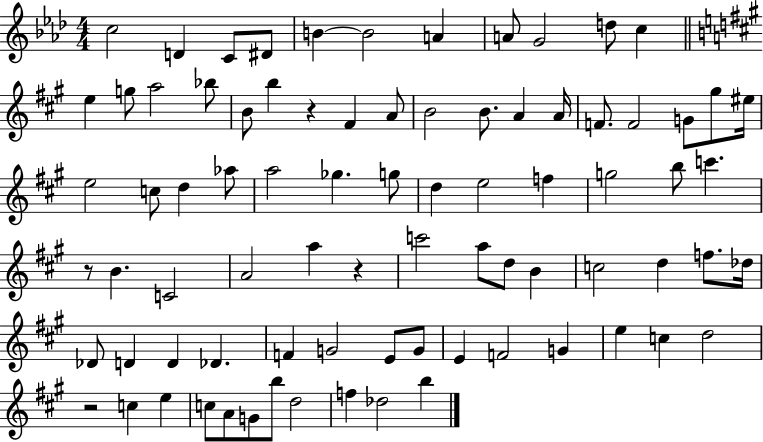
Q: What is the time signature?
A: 4/4